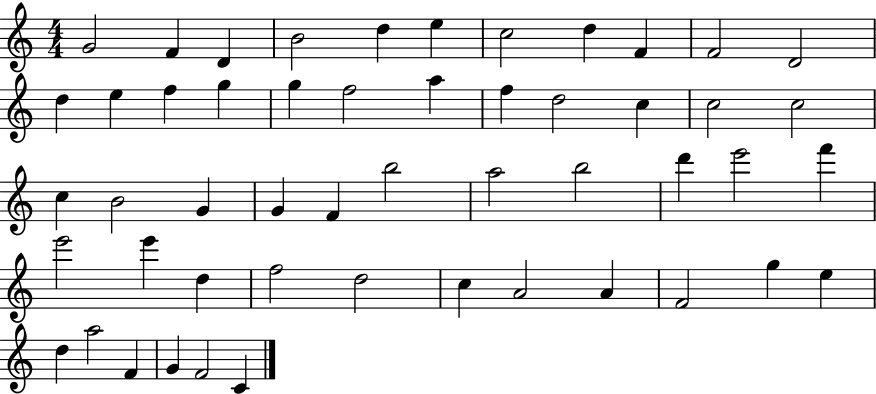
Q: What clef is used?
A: treble